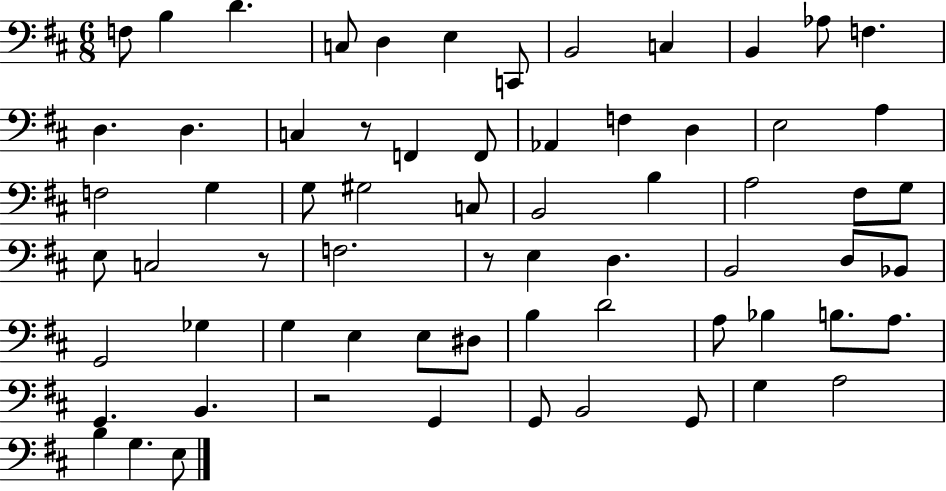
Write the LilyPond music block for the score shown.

{
  \clef bass
  \numericTimeSignature
  \time 6/8
  \key d \major
  f8 b4 d'4. | c8 d4 e4 c,8 | b,2 c4 | b,4 aes8 f4. | \break d4. d4. | c4 r8 f,4 f,8 | aes,4 f4 d4 | e2 a4 | \break f2 g4 | g8 gis2 c8 | b,2 b4 | a2 fis8 g8 | \break e8 c2 r8 | f2. | r8 e4 d4. | b,2 d8 bes,8 | \break g,2 ges4 | g4 e4 e8 dis8 | b4 d'2 | a8 bes4 b8. a8. | \break g,4. b,4. | r2 g,4 | g,8 b,2 g,8 | g4 a2 | \break b4 g4. e8 | \bar "|."
}